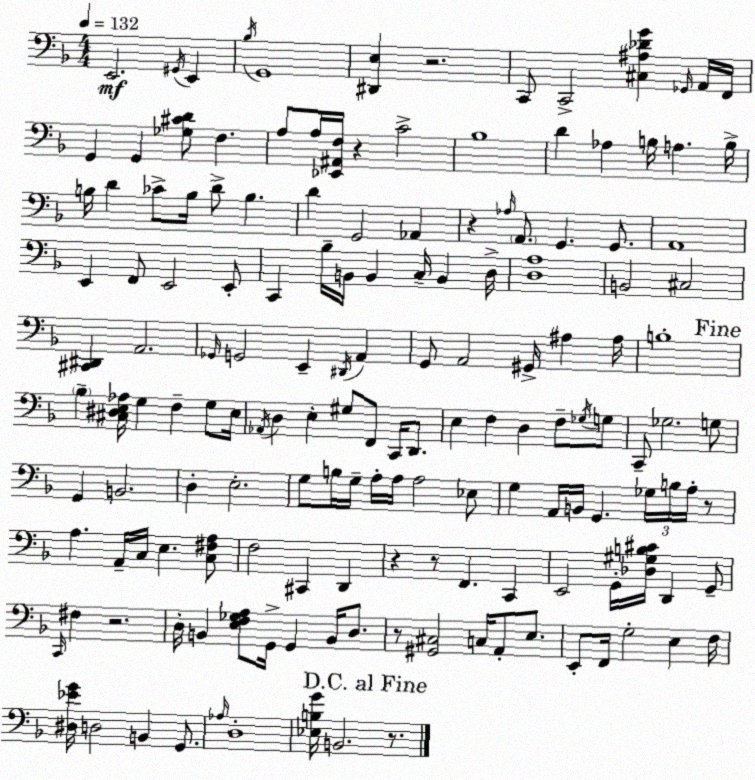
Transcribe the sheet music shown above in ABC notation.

X:1
T:
M:4/4
L:1/8
Q:1/4=132
K:Dm clef=bass
!mf!E,,6 {/^G,,/2} E,,2 | {/B,/2} G,,8 | [^D,,E,]2 z6 | C,, !accent!C,,4 [^C,^A,_DG]2 {_G,,/2} =A,,/2 F,,/2 |
G,,2 G,,2 [_G,^CD] F,3 | A, A,/2 [_E,,^A,,F,]/2 z2 !accent!C4 | B,8 | D2 _A,2 =B,/2 =A,3 !accent!=B,/2 |
=B,/2 D2 !accent!_C =B,/2 !accent!D =B,3 | D2 G,,4 _A,,2 | z2 {_A,/2} =A,,3/2 G,,3 G,,3/2 | A,,8 |
E,,2 F,, E,,4 .E,, | C,,2 !tenuto!B,/2 =B,,/2 =B,,2 !tenuto!C,/2 =B,,2 !accent!D,/2 | [D,A,]8 | =B,,4 ^C,4 |
[^C,,^D,,]2 A,,6 | {_G,,/2} =G,,4 !tenuto!E,,2 {/^D,,/2} A,,2 | G,, A,,4 !accent!^G,,/2 ^A,2 ^A,/2 | .=B,8 "^Fine"|
!tenuto!B,2 [^C,^D,E,_A,]/2 G,2 !tenuto!F,2 G, E,/2 | {/_A,,/2} D,2 .E,2 ^G, F,, C,,/2 D,,3/2 | E,2 F,2 D,2 !tenuto!F, {/_G,/2} =G, | !tenuto!C,, _G,6 =G, |
G,,2 =B,,6 | .D,2 .E,6 | G, =B,/2 !tenuto!G,/2 .A,/2 A,/2 A,4 _E, | G,2 A,,/2 =B,,/2 G,,3 (3_G,/2 =B,/2 .A,/2 z |
A,3 !tenuto!A,,/2 C,/2 E,3 [C,^F,A,] | F,4 ^C,,2 D,,2 | z2 z F,,3 C,,2 | E,,4 .G,,/2 [_D,^G,=B,^C]/2 =D,,2 !tenuto!=G,, |
{C,,/2} ^F,2 z6 | .D,/2 =B,,2 [E,F,_G,A,] !accent!=G,,/2 =G,,2 =B,,/2 D,3/2 | z [^G,,^C,]4 =C,/2 .A,, E,3/2 | .E,, F,,/2 .G,4 E,2 F,/2 |
[^D,_EG]/2 =D,4 =B,,2 G,,3/2 | {_A,/2} .D,8 | [_E,=B,G]/2 =B,,6 z3/2 "^D.C. al Fine"|]